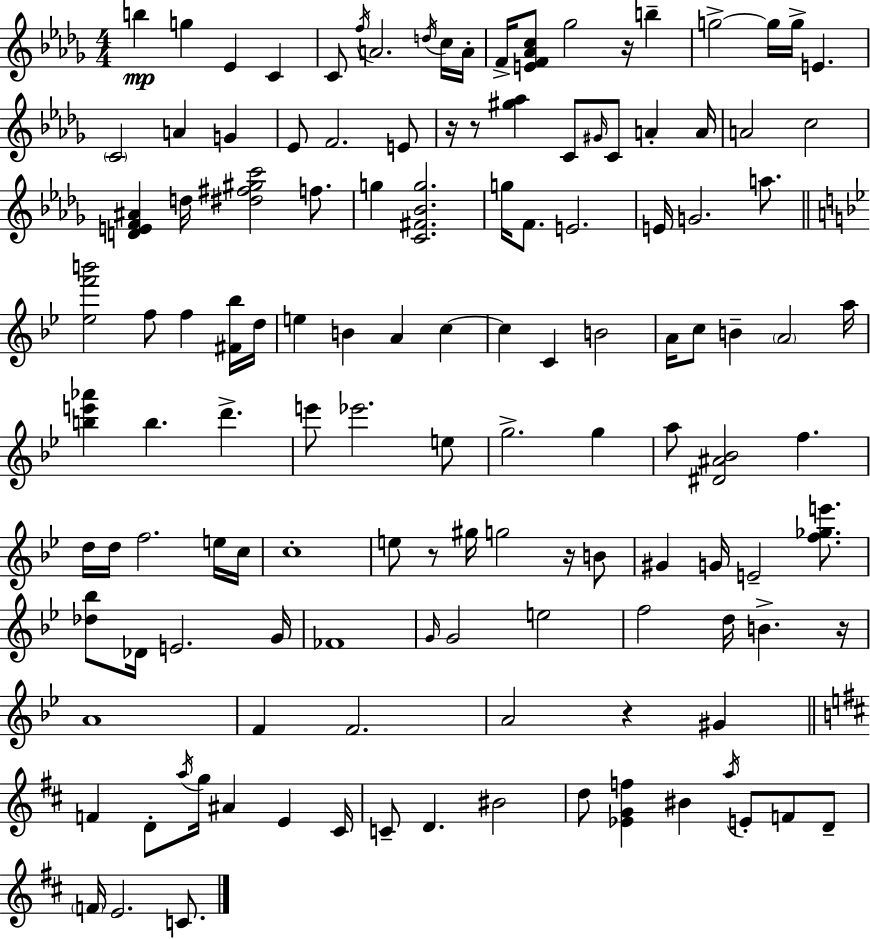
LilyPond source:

{
  \clef treble
  \numericTimeSignature
  \time 4/4
  \key bes \minor
  b''4\mp g''4 ees'4 c'4 | c'8 \acciaccatura { f''16 } a'2. \acciaccatura { d''16 } c''16 a'16-. | f'16-> <e' f' aes' c''>8 ges''2 r16 b''4-- | g''2->~ g''16 g''16-> e'4. | \break \parenthesize c'2 a'4 g'4 | ees'8 f'2. e'8 | r16 r8 <gis'' aes''>4 c'8 \grace { gis'16 } c'8 a'4-. a'16 | a'2 c''2 | \break <d' e' f' ais'>4 d''16 <dis'' fis'' gis'' c'''>2 f''8. | g''4 <c' fis' bes' g''>2. | g''16 f'8. e'2. | e'16 g'2. a''8. | \break \bar "||" \break \key g \minor <ees'' f''' b'''>2 f''8 f''4 <fis' bes''>16 d''16 | e''4 b'4 a'4 c''4~ | c''4 c'4 b'2 | a'16 c''8 b'4-- \parenthesize a'2 a''16 | \break <b'' e''' aes'''>4 b''4. d'''4.-> | e'''8 ees'''2. e''8 | g''2.-> g''4 | a''8 <dis' ais' bes'>2 f''4. | \break d''16 d''16 f''2. e''16 c''16 | c''1-. | e''8 r8 gis''16 g''2 r16 b'8 | gis'4 g'16 e'2-- <f'' ges'' e'''>8. | \break <des'' bes''>8 des'16 e'2. g'16 | fes'1 | \grace { g'16 } g'2 e''2 | f''2 d''16 b'4.-> r16 | \break a'1 | f'4 f'2. | a'2 r4 gis'4 | \bar "||" \break \key d \major f'4 d'8-. \acciaccatura { a''16 } g''16 ais'4 e'4 cis'16 | c'8-- d'4. bis'2 | d''8 <ees' g' f''>4 bis'4 \acciaccatura { a''16 } e'8-. f'8 d'8-- | \parenthesize f'16 e'2. c'8. | \break \bar "|."
}